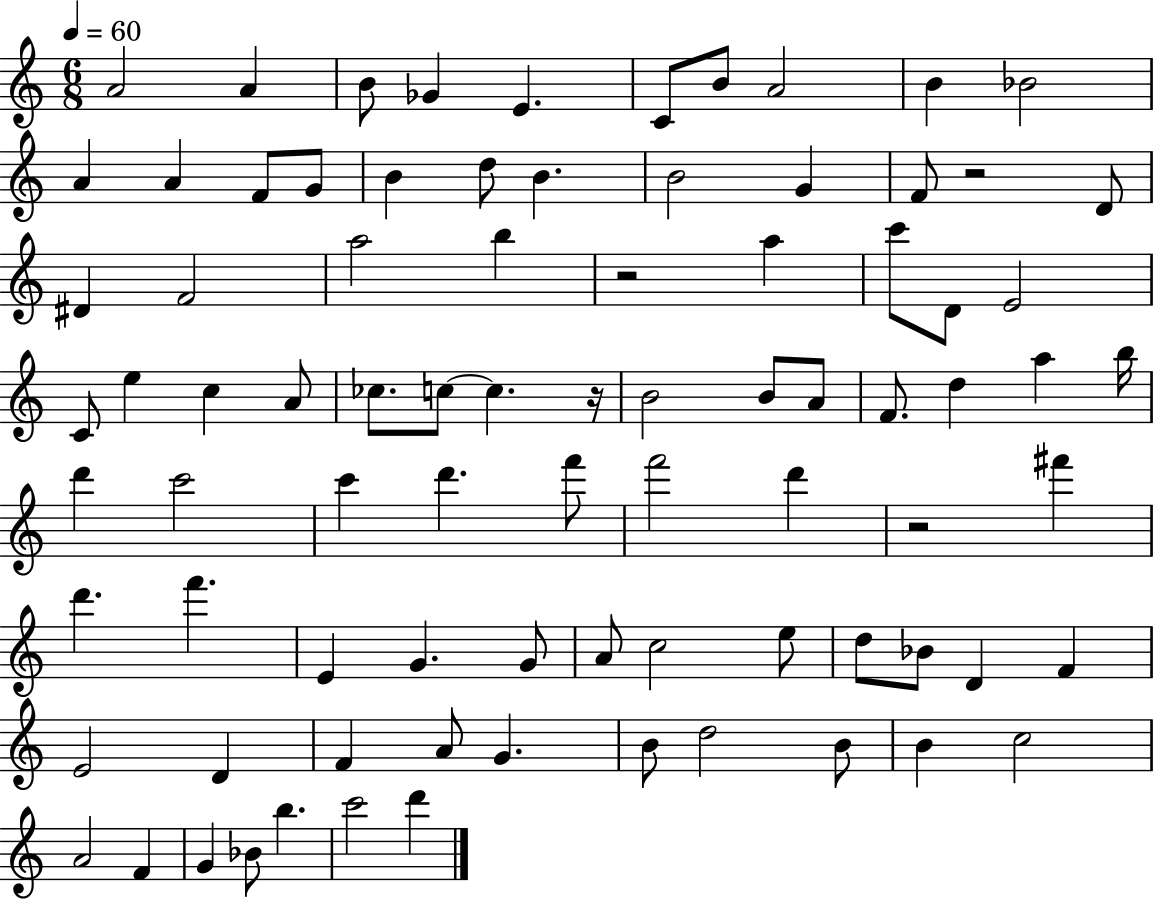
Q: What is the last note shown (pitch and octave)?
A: D6